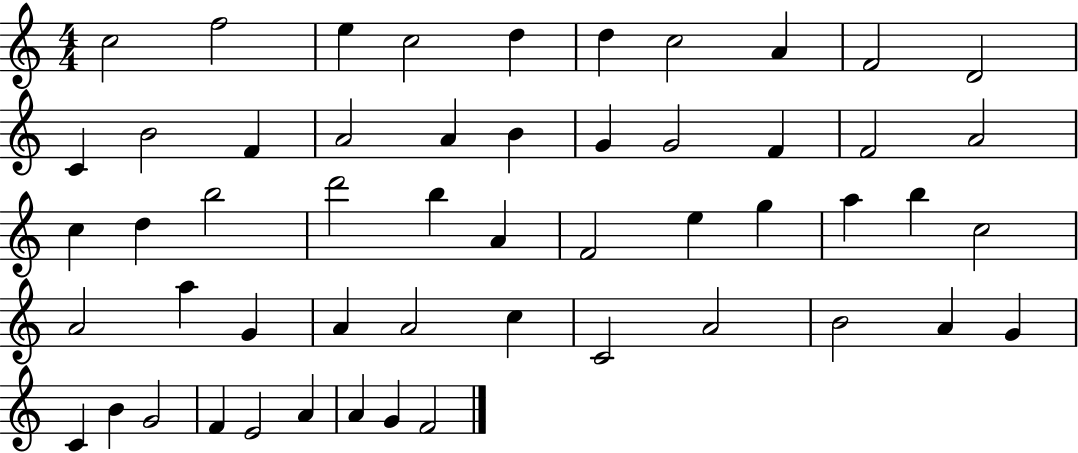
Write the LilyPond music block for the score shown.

{
  \clef treble
  \numericTimeSignature
  \time 4/4
  \key c \major
  c''2 f''2 | e''4 c''2 d''4 | d''4 c''2 a'4 | f'2 d'2 | \break c'4 b'2 f'4 | a'2 a'4 b'4 | g'4 g'2 f'4 | f'2 a'2 | \break c''4 d''4 b''2 | d'''2 b''4 a'4 | f'2 e''4 g''4 | a''4 b''4 c''2 | \break a'2 a''4 g'4 | a'4 a'2 c''4 | c'2 a'2 | b'2 a'4 g'4 | \break c'4 b'4 g'2 | f'4 e'2 a'4 | a'4 g'4 f'2 | \bar "|."
}